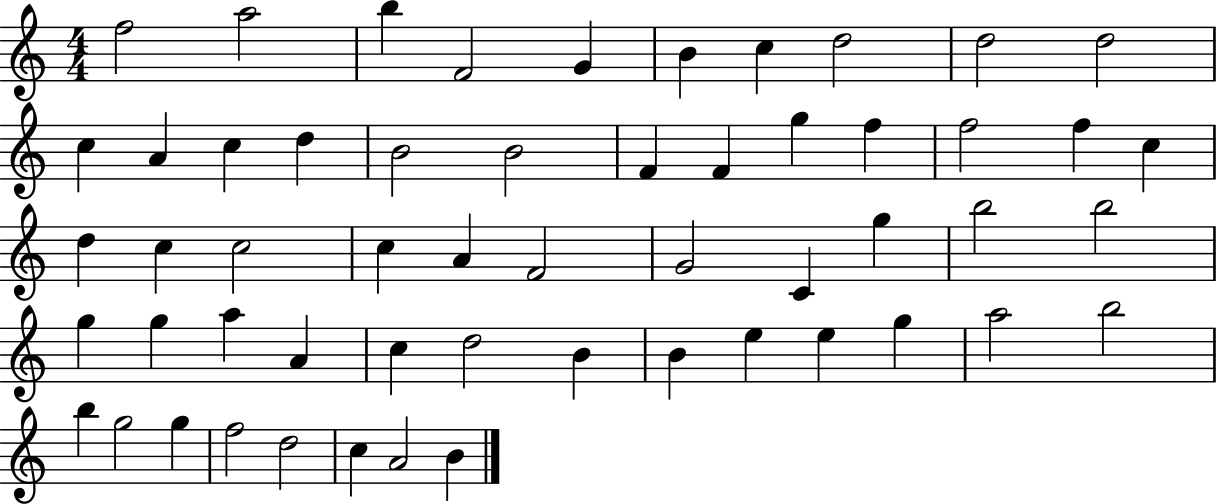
X:1
T:
M:4/4
L:1/8
K:C
f4 a4 | b2 F4 G2 | B2 c2 d4 | d4 d4 |
c2 A2 c2 d2 | B4 B4 | F2 F2 g2 f2 | f4 f2 c2 |
d2 c2 c4 | c2 A2 F4 | G4 C2 g2 | b4 b4 |
g2 g2 a2 A2 | c2 d4 B2 | B2 e2 e2 g2 | a4 b4 |
b2 g4 g2 | f4 d4 | c2 A4 B2 |]